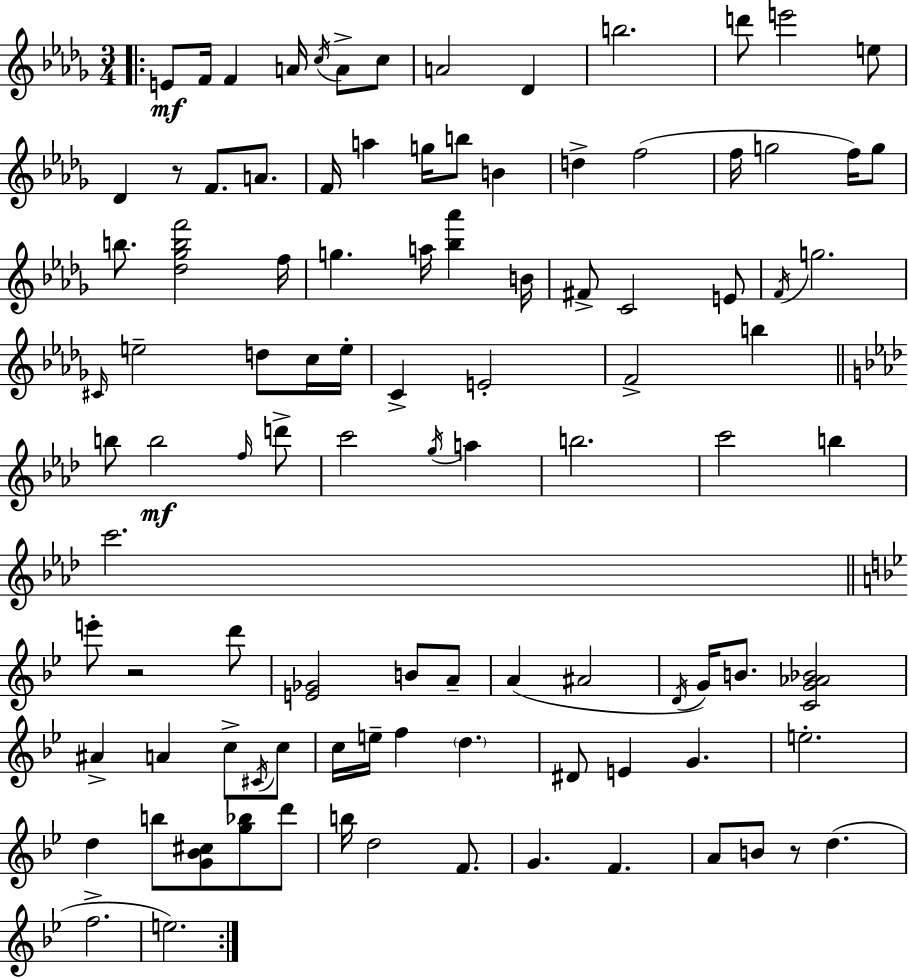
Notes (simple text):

E4/e F4/s F4/q A4/s {C5/s} A4/e C5/e A4/h Db4/q B5/h. D6/e E6/h E5/e Db4/q R/e F4/e. A4/e. F4/s A5/q G5/s B5/e B4/q D5/q F5/h F5/s G5/h F5/s G5/e B5/e. [Db5,Gb5,B5,F6]/h F5/s G5/q. A5/s [Bb5,Ab6]/q B4/s F#4/e C4/h E4/e {F4/s} G5/h. {C#4/s} E5/h D5/e C5/s E5/s C4/q E4/h F4/h B5/q B5/e B5/h {F5/s} D6/e C6/h {G5/s} A5/q B5/h. C6/h B5/q C6/h. E6/e R/h D6/e [E4,Gb4]/h B4/e A4/e A4/q A#4/h {D4/s} G4/s B4/e. [C4,G4,Ab4,Bb4]/h A#4/q A4/q C5/e {C#4/s} C5/e C5/s E5/s F5/q D5/q. D#4/e E4/q G4/q. E5/h. D5/q B5/e [G4,Bb4,C#5]/e [G5,Bb5]/e D6/e B5/s D5/h F4/e. G4/q. F4/q. A4/e B4/e R/e D5/q. F5/h. E5/h.